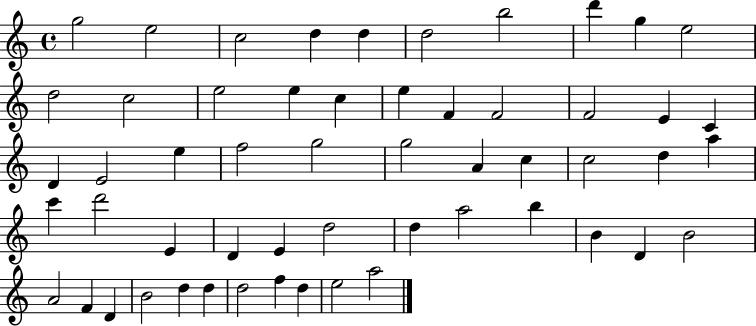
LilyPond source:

{
  \clef treble
  \time 4/4
  \defaultTimeSignature
  \key c \major
  g''2 e''2 | c''2 d''4 d''4 | d''2 b''2 | d'''4 g''4 e''2 | \break d''2 c''2 | e''2 e''4 c''4 | e''4 f'4 f'2 | f'2 e'4 c'4 | \break d'4 e'2 e''4 | f''2 g''2 | g''2 a'4 c''4 | c''2 d''4 a''4 | \break c'''4 d'''2 e'4 | d'4 e'4 d''2 | d''4 a''2 b''4 | b'4 d'4 b'2 | \break a'2 f'4 d'4 | b'2 d''4 d''4 | d''2 f''4 d''4 | e''2 a''2 | \break \bar "|."
}